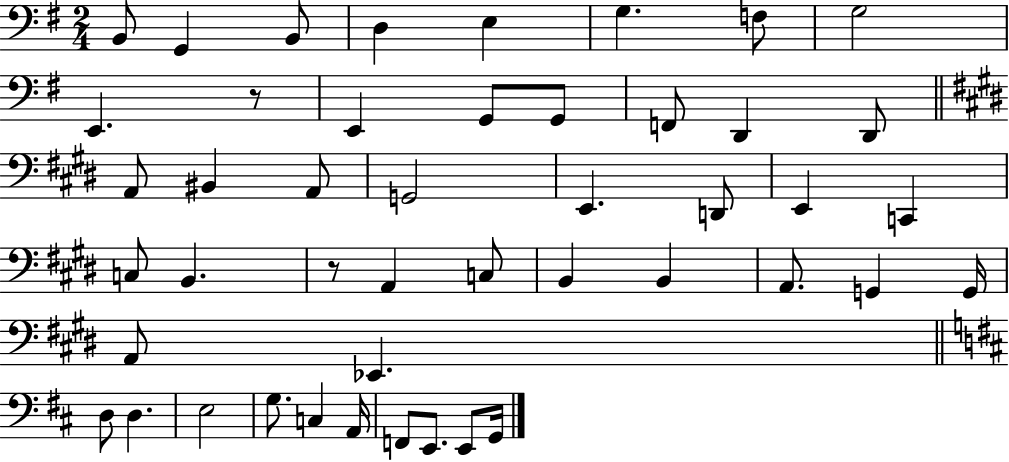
B2/e G2/q B2/e D3/q E3/q G3/q. F3/e G3/h E2/q. R/e E2/q G2/e G2/e F2/e D2/q D2/e A2/e B#2/q A2/e G2/h E2/q. D2/e E2/q C2/q C3/e B2/q. R/e A2/q C3/e B2/q B2/q A2/e. G2/q G2/s A2/e Eb2/q. D3/e D3/q. E3/h G3/e. C3/q A2/s F2/e E2/e. E2/e G2/s